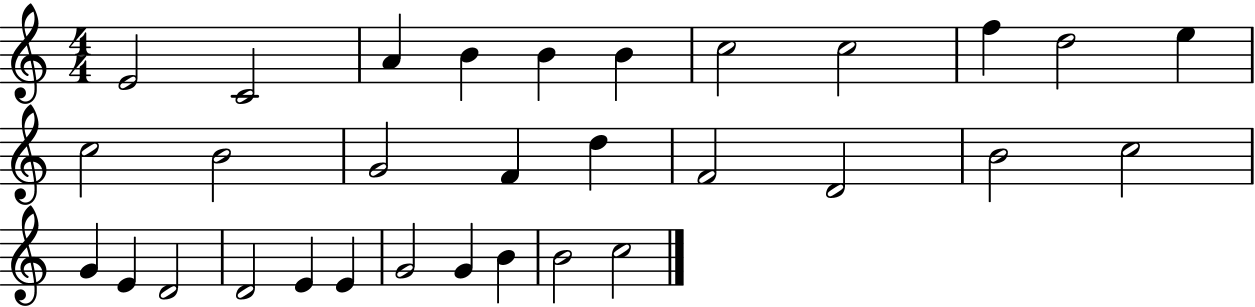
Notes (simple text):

E4/h C4/h A4/q B4/q B4/q B4/q C5/h C5/h F5/q D5/h E5/q C5/h B4/h G4/h F4/q D5/q F4/h D4/h B4/h C5/h G4/q E4/q D4/h D4/h E4/q E4/q G4/h G4/q B4/q B4/h C5/h